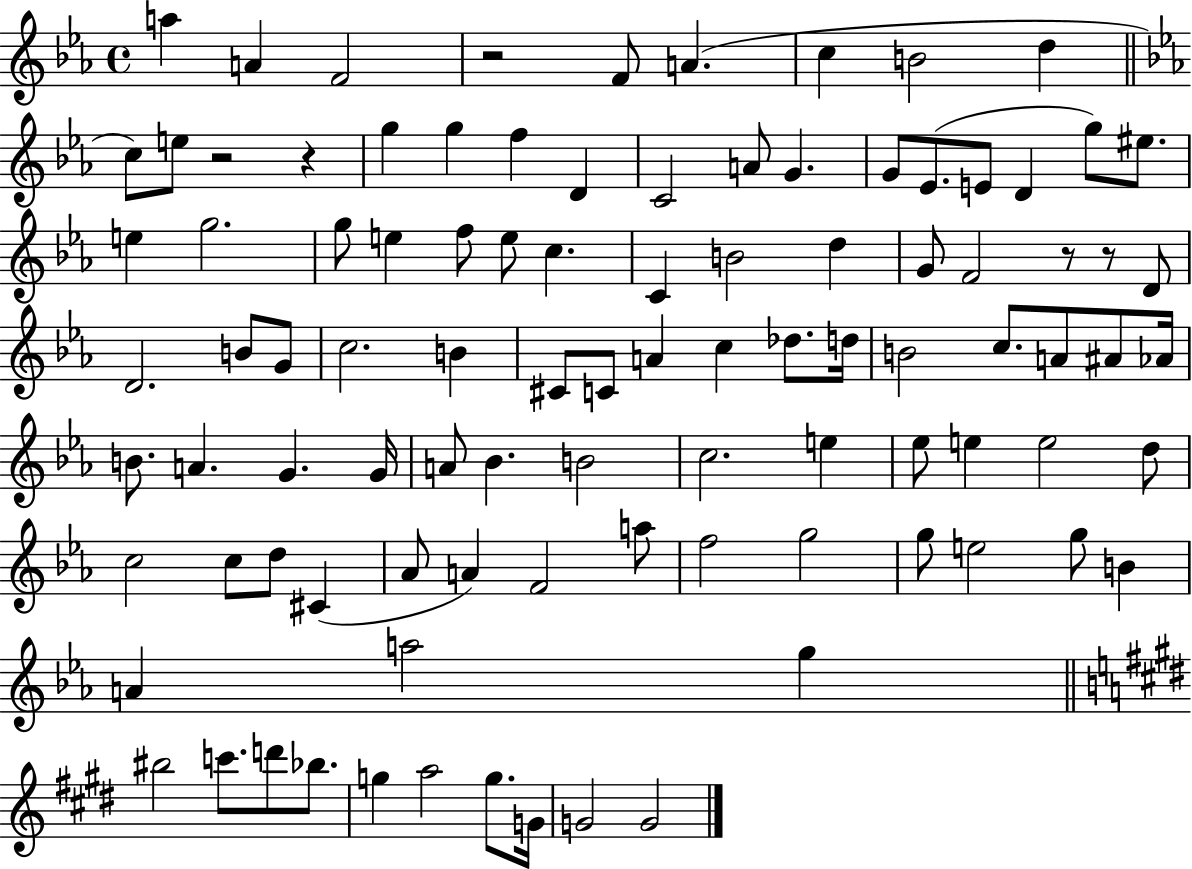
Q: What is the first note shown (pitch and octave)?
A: A5